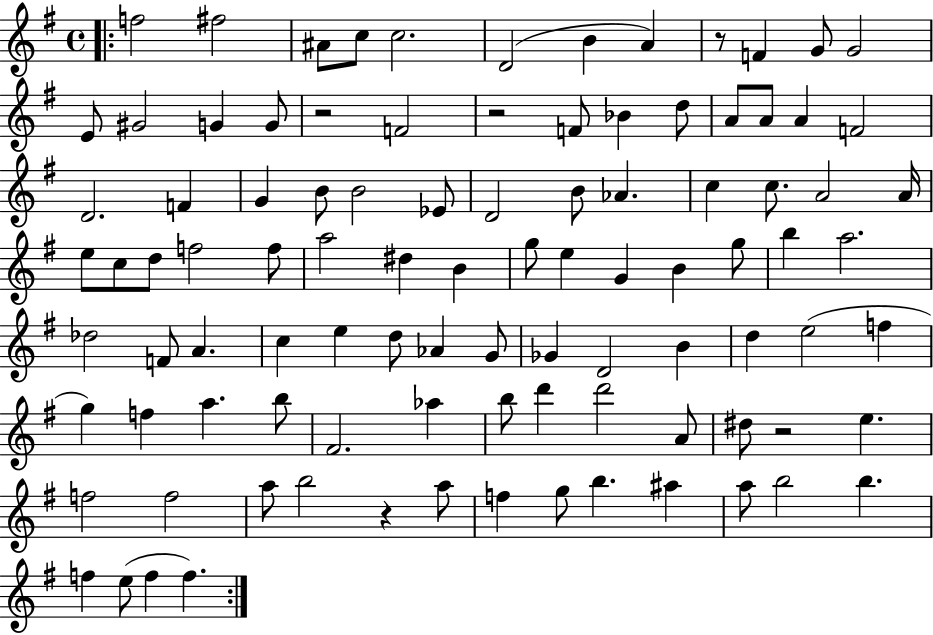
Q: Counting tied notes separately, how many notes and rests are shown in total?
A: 98